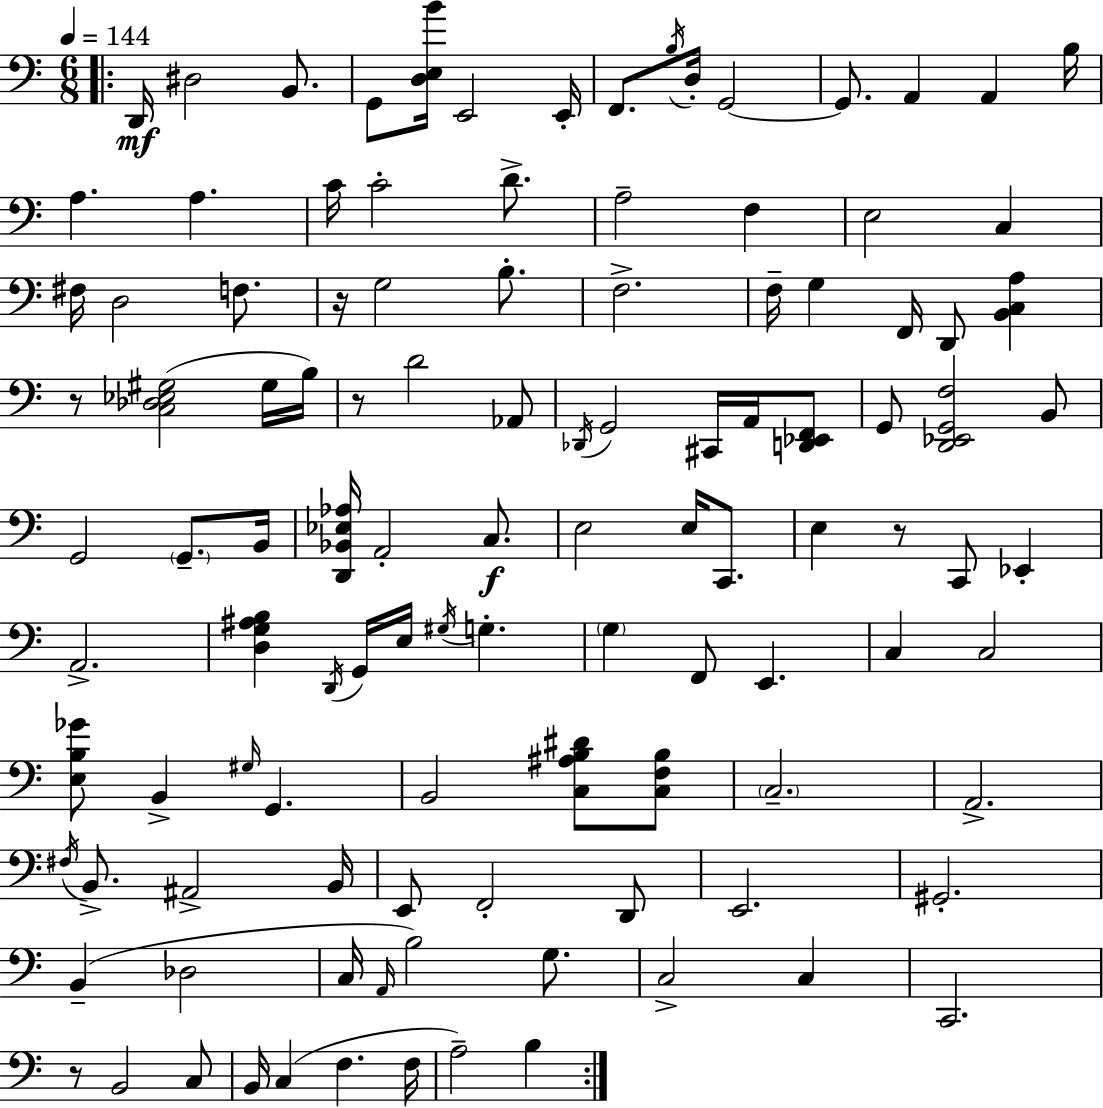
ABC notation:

X:1
T:
M:6/8
L:1/8
Q:1/4=144
K:C clef=bass
|: !mf!D,,/2 ^D,4 B,,3/2 | G,, [D,E,B]/2 E,,4 .E,,/2 | F,,3/2 {/B,/2} .D,/2 G,,4- | G,,3/2 A,,2 A,,2 B,/2 |
A,3 A,3 | C/2 .C4 !accent!D3/2 | !tenuto!A,4 F,2 | E,4 C,2 |
^F,/2 D,4 =F,3/2 | z/2 G,4 .B,3/2 | !accent!F,6 | !tenuto!F,/2 G,2 F,,/2 D,, [B,,C,A,]2 |
z ([C,_D,_E,^G,]4 ^G,/2 B,/2) | z D4 _A,, | {/_D,,/2} G,,4 ^C,,/2 A,,/2 [=D,,_E,,F,,] | G,, [D,,_E,,G,,F,]4 B,, |
G,,4 !tenuto!G,,3/2 B,,/2 | [D,,_B,,_E,_A,]/2 .=A,,4 !f!C,3/2 | E,4 E,/2 C,,3/2 | E,2 z C,, ._E,,2 |
!accent!A,,6 | [D,G,^A,B,]2 {/D,,/2} G,,/2 E,/2 {/^G,/2} .=G,3 | G,2 F,, E,,3 | C,2 C,4 |
[E,B,_G] !accent!B,,2 {^G,/2} =G,,3 | B,,4 [C,^A,B,^D] [C,F,B,] | !tenuto!C,6 | !accent!A,,6 |
{/^F,/2} !accent!B,,3/2 !accent!^A,,4 B,,/2 | E,, .F,,4 D,, | E,,6 | .^G,,6 |
(!tenuto!B,,2 _D,4 | C,/2 {A,,/2} B,4) G,3/2 | !accent!C,4 C,2 | C,,6 |
z B,,4 C, | B,,/2 (C,2 F,3 F,/2 | !tenuto!A,4) B,2 :|